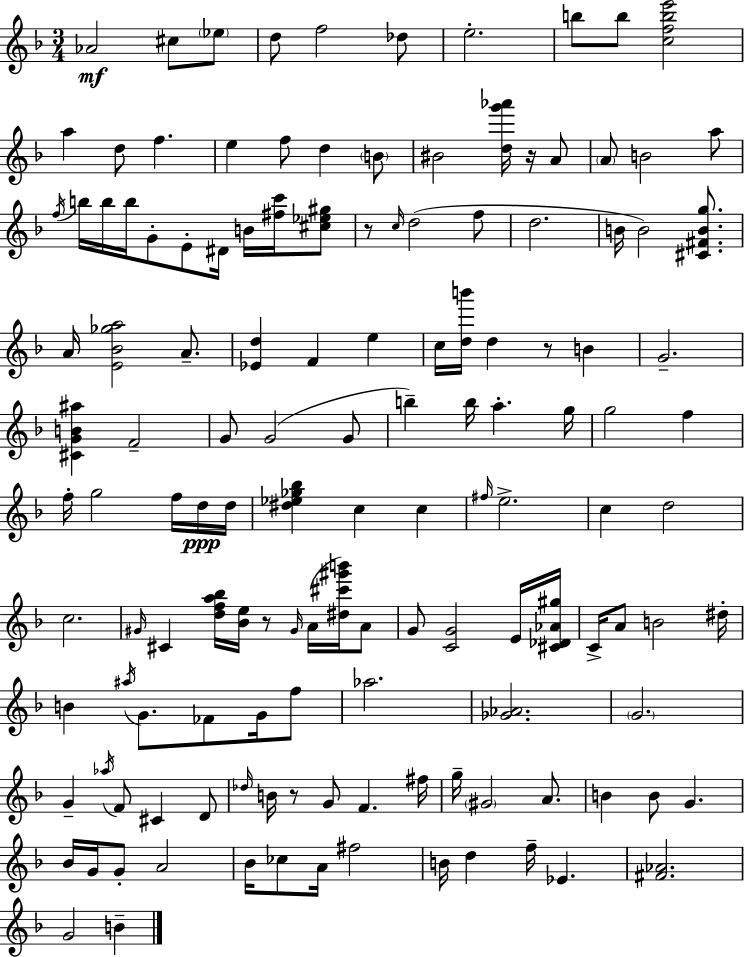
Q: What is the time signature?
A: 3/4